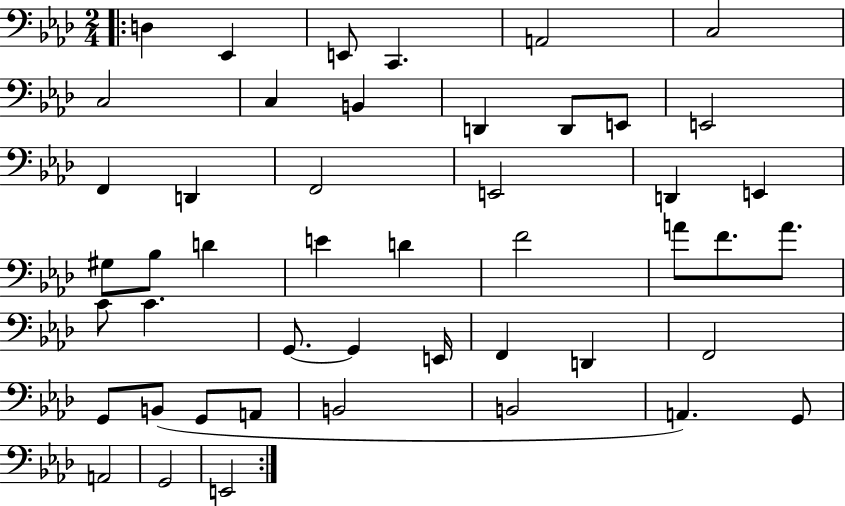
{
  \clef bass
  \numericTimeSignature
  \time 2/4
  \key aes \major
  \repeat volta 2 { \bar ".|:" d4 ees,4 | e,8 c,4. | a,2 | c2 | \break c2 | c4 b,4 | d,4 d,8 e,8 | e,2 | \break f,4 d,4 | f,2 | e,2 | d,4 e,4 | \break gis8 bes8 d'4 | e'4 d'4 | f'2 | a'8 f'8. a'8. | \break c'8 c'4. | g,8.~ g,4 e,16 | f,4 d,4 | f,2 | \break g,8 b,8( g,8 a,8 | b,2 | b,2 | a,4.) g,8 | \break a,2 | g,2 | e,2 | }
}